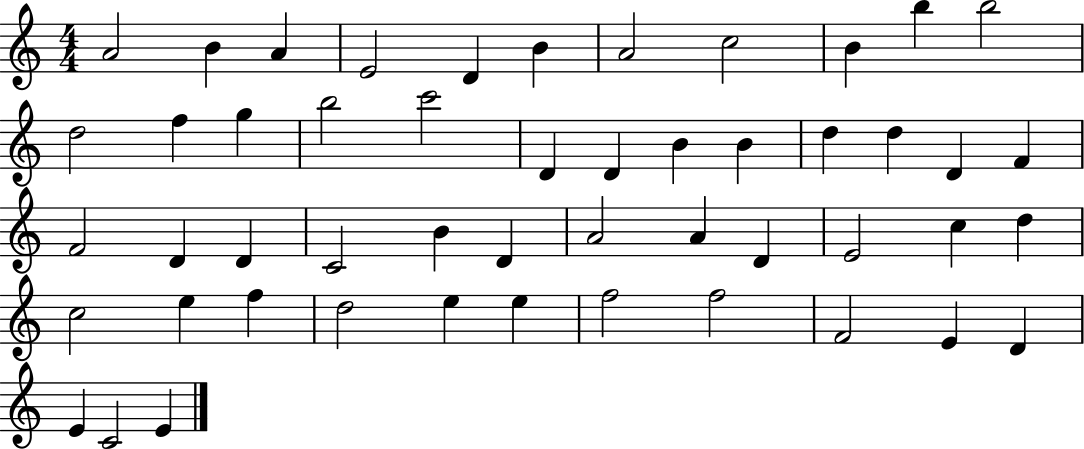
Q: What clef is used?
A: treble